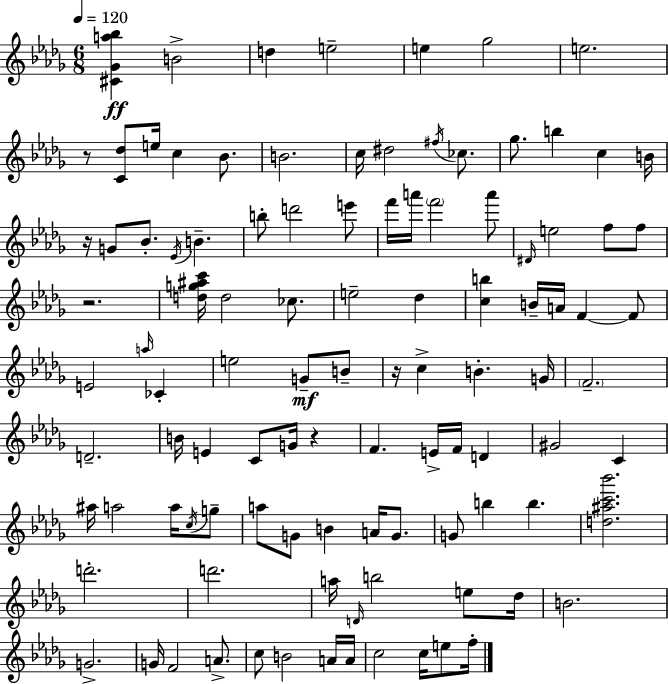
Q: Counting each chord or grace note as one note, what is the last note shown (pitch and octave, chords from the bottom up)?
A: F5